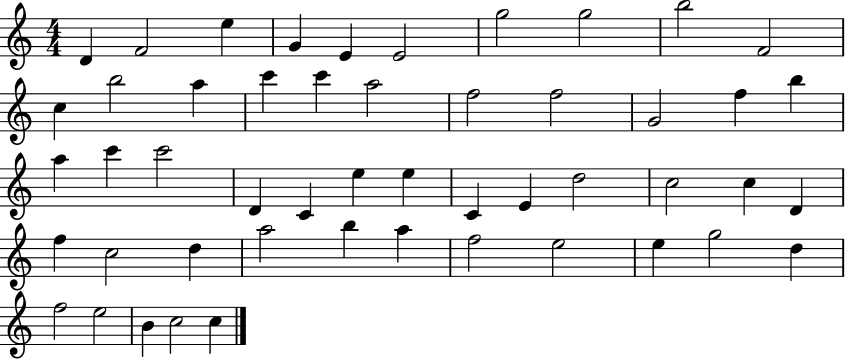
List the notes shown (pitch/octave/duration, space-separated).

D4/q F4/h E5/q G4/q E4/q E4/h G5/h G5/h B5/h F4/h C5/q B5/h A5/q C6/q C6/q A5/h F5/h F5/h G4/h F5/q B5/q A5/q C6/q C6/h D4/q C4/q E5/q E5/q C4/q E4/q D5/h C5/h C5/q D4/q F5/q C5/h D5/q A5/h B5/q A5/q F5/h E5/h E5/q G5/h D5/q F5/h E5/h B4/q C5/h C5/q